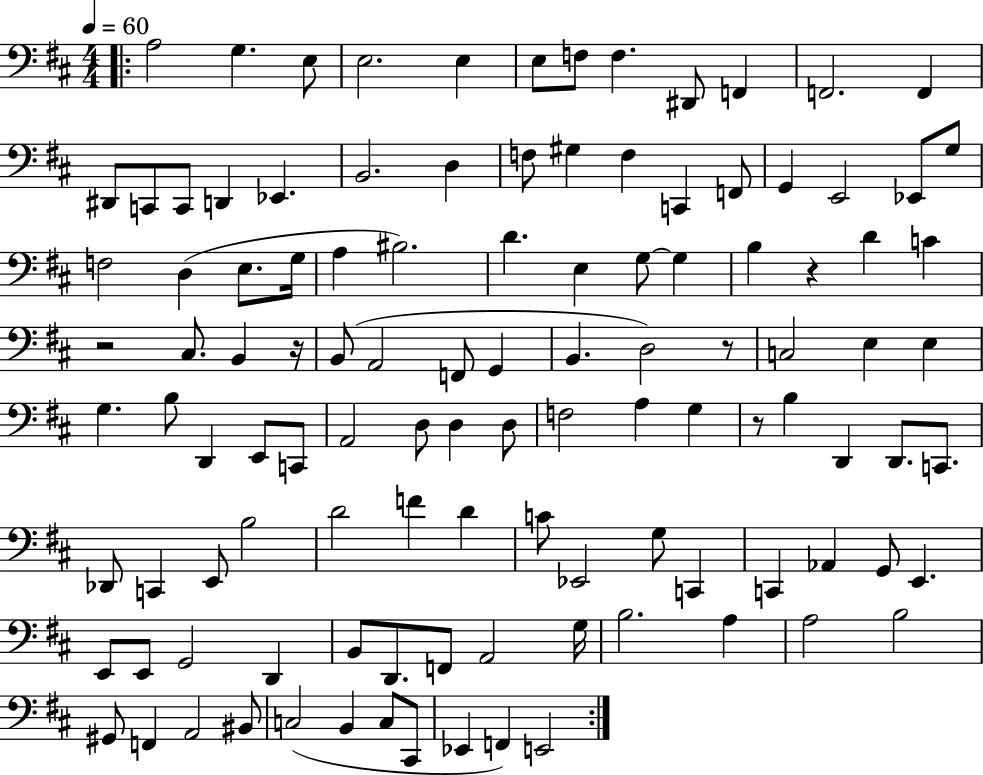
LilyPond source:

{
  \clef bass
  \numericTimeSignature
  \time 4/4
  \key d \major
  \tempo 4 = 60
  \repeat volta 2 { \bar ".|:" a2 g4. e8 | e2. e4 | e8 f8 f4. dis,8 f,4 | f,2. f,4 | \break dis,8 c,8 c,8 d,4 ees,4. | b,2. d4 | f8 gis4 f4 c,4 f,8 | g,4 e,2 ees,8 g8 | \break f2 d4( e8. g16 | a4 bis2.) | d'4. e4 g8~ g4 | b4 r4 d'4 c'4 | \break r2 cis8. b,4 r16 | b,8( a,2 f,8 g,4 | b,4. d2) r8 | c2 e4 e4 | \break g4. b8 d,4 e,8 c,8 | a,2 d8 d4 d8 | f2 a4 g4 | r8 b4 d,4 d,8. c,8. | \break des,8 c,4 e,8 b2 | d'2 f'4 d'4 | c'8 ees,2 g8 c,4 | c,4 aes,4 g,8 e,4. | \break e,8 e,8 g,2 d,4 | b,8 d,8. f,8 a,2 g16 | b2. a4 | a2 b2 | \break gis,8 f,4 a,2 bis,8 | c2( b,4 c8 cis,8 | ees,4 f,4) e,2 | }
}